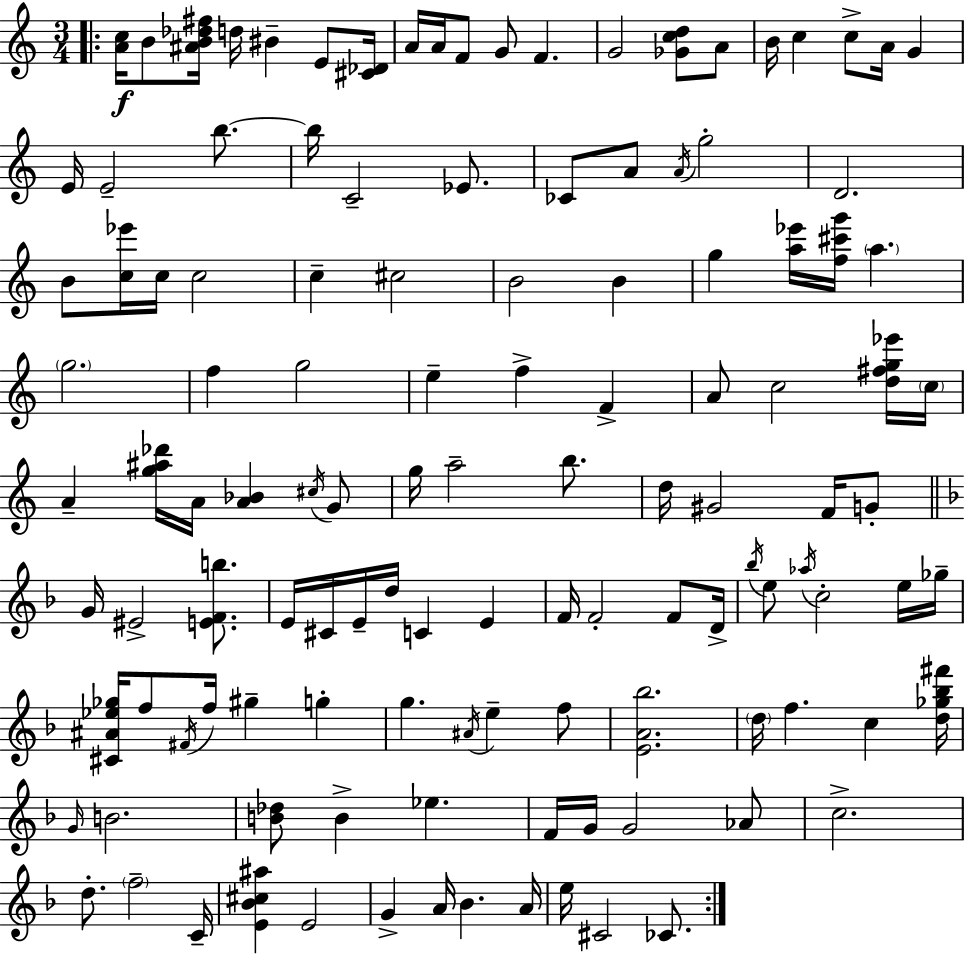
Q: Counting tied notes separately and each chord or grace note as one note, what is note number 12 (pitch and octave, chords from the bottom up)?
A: F4